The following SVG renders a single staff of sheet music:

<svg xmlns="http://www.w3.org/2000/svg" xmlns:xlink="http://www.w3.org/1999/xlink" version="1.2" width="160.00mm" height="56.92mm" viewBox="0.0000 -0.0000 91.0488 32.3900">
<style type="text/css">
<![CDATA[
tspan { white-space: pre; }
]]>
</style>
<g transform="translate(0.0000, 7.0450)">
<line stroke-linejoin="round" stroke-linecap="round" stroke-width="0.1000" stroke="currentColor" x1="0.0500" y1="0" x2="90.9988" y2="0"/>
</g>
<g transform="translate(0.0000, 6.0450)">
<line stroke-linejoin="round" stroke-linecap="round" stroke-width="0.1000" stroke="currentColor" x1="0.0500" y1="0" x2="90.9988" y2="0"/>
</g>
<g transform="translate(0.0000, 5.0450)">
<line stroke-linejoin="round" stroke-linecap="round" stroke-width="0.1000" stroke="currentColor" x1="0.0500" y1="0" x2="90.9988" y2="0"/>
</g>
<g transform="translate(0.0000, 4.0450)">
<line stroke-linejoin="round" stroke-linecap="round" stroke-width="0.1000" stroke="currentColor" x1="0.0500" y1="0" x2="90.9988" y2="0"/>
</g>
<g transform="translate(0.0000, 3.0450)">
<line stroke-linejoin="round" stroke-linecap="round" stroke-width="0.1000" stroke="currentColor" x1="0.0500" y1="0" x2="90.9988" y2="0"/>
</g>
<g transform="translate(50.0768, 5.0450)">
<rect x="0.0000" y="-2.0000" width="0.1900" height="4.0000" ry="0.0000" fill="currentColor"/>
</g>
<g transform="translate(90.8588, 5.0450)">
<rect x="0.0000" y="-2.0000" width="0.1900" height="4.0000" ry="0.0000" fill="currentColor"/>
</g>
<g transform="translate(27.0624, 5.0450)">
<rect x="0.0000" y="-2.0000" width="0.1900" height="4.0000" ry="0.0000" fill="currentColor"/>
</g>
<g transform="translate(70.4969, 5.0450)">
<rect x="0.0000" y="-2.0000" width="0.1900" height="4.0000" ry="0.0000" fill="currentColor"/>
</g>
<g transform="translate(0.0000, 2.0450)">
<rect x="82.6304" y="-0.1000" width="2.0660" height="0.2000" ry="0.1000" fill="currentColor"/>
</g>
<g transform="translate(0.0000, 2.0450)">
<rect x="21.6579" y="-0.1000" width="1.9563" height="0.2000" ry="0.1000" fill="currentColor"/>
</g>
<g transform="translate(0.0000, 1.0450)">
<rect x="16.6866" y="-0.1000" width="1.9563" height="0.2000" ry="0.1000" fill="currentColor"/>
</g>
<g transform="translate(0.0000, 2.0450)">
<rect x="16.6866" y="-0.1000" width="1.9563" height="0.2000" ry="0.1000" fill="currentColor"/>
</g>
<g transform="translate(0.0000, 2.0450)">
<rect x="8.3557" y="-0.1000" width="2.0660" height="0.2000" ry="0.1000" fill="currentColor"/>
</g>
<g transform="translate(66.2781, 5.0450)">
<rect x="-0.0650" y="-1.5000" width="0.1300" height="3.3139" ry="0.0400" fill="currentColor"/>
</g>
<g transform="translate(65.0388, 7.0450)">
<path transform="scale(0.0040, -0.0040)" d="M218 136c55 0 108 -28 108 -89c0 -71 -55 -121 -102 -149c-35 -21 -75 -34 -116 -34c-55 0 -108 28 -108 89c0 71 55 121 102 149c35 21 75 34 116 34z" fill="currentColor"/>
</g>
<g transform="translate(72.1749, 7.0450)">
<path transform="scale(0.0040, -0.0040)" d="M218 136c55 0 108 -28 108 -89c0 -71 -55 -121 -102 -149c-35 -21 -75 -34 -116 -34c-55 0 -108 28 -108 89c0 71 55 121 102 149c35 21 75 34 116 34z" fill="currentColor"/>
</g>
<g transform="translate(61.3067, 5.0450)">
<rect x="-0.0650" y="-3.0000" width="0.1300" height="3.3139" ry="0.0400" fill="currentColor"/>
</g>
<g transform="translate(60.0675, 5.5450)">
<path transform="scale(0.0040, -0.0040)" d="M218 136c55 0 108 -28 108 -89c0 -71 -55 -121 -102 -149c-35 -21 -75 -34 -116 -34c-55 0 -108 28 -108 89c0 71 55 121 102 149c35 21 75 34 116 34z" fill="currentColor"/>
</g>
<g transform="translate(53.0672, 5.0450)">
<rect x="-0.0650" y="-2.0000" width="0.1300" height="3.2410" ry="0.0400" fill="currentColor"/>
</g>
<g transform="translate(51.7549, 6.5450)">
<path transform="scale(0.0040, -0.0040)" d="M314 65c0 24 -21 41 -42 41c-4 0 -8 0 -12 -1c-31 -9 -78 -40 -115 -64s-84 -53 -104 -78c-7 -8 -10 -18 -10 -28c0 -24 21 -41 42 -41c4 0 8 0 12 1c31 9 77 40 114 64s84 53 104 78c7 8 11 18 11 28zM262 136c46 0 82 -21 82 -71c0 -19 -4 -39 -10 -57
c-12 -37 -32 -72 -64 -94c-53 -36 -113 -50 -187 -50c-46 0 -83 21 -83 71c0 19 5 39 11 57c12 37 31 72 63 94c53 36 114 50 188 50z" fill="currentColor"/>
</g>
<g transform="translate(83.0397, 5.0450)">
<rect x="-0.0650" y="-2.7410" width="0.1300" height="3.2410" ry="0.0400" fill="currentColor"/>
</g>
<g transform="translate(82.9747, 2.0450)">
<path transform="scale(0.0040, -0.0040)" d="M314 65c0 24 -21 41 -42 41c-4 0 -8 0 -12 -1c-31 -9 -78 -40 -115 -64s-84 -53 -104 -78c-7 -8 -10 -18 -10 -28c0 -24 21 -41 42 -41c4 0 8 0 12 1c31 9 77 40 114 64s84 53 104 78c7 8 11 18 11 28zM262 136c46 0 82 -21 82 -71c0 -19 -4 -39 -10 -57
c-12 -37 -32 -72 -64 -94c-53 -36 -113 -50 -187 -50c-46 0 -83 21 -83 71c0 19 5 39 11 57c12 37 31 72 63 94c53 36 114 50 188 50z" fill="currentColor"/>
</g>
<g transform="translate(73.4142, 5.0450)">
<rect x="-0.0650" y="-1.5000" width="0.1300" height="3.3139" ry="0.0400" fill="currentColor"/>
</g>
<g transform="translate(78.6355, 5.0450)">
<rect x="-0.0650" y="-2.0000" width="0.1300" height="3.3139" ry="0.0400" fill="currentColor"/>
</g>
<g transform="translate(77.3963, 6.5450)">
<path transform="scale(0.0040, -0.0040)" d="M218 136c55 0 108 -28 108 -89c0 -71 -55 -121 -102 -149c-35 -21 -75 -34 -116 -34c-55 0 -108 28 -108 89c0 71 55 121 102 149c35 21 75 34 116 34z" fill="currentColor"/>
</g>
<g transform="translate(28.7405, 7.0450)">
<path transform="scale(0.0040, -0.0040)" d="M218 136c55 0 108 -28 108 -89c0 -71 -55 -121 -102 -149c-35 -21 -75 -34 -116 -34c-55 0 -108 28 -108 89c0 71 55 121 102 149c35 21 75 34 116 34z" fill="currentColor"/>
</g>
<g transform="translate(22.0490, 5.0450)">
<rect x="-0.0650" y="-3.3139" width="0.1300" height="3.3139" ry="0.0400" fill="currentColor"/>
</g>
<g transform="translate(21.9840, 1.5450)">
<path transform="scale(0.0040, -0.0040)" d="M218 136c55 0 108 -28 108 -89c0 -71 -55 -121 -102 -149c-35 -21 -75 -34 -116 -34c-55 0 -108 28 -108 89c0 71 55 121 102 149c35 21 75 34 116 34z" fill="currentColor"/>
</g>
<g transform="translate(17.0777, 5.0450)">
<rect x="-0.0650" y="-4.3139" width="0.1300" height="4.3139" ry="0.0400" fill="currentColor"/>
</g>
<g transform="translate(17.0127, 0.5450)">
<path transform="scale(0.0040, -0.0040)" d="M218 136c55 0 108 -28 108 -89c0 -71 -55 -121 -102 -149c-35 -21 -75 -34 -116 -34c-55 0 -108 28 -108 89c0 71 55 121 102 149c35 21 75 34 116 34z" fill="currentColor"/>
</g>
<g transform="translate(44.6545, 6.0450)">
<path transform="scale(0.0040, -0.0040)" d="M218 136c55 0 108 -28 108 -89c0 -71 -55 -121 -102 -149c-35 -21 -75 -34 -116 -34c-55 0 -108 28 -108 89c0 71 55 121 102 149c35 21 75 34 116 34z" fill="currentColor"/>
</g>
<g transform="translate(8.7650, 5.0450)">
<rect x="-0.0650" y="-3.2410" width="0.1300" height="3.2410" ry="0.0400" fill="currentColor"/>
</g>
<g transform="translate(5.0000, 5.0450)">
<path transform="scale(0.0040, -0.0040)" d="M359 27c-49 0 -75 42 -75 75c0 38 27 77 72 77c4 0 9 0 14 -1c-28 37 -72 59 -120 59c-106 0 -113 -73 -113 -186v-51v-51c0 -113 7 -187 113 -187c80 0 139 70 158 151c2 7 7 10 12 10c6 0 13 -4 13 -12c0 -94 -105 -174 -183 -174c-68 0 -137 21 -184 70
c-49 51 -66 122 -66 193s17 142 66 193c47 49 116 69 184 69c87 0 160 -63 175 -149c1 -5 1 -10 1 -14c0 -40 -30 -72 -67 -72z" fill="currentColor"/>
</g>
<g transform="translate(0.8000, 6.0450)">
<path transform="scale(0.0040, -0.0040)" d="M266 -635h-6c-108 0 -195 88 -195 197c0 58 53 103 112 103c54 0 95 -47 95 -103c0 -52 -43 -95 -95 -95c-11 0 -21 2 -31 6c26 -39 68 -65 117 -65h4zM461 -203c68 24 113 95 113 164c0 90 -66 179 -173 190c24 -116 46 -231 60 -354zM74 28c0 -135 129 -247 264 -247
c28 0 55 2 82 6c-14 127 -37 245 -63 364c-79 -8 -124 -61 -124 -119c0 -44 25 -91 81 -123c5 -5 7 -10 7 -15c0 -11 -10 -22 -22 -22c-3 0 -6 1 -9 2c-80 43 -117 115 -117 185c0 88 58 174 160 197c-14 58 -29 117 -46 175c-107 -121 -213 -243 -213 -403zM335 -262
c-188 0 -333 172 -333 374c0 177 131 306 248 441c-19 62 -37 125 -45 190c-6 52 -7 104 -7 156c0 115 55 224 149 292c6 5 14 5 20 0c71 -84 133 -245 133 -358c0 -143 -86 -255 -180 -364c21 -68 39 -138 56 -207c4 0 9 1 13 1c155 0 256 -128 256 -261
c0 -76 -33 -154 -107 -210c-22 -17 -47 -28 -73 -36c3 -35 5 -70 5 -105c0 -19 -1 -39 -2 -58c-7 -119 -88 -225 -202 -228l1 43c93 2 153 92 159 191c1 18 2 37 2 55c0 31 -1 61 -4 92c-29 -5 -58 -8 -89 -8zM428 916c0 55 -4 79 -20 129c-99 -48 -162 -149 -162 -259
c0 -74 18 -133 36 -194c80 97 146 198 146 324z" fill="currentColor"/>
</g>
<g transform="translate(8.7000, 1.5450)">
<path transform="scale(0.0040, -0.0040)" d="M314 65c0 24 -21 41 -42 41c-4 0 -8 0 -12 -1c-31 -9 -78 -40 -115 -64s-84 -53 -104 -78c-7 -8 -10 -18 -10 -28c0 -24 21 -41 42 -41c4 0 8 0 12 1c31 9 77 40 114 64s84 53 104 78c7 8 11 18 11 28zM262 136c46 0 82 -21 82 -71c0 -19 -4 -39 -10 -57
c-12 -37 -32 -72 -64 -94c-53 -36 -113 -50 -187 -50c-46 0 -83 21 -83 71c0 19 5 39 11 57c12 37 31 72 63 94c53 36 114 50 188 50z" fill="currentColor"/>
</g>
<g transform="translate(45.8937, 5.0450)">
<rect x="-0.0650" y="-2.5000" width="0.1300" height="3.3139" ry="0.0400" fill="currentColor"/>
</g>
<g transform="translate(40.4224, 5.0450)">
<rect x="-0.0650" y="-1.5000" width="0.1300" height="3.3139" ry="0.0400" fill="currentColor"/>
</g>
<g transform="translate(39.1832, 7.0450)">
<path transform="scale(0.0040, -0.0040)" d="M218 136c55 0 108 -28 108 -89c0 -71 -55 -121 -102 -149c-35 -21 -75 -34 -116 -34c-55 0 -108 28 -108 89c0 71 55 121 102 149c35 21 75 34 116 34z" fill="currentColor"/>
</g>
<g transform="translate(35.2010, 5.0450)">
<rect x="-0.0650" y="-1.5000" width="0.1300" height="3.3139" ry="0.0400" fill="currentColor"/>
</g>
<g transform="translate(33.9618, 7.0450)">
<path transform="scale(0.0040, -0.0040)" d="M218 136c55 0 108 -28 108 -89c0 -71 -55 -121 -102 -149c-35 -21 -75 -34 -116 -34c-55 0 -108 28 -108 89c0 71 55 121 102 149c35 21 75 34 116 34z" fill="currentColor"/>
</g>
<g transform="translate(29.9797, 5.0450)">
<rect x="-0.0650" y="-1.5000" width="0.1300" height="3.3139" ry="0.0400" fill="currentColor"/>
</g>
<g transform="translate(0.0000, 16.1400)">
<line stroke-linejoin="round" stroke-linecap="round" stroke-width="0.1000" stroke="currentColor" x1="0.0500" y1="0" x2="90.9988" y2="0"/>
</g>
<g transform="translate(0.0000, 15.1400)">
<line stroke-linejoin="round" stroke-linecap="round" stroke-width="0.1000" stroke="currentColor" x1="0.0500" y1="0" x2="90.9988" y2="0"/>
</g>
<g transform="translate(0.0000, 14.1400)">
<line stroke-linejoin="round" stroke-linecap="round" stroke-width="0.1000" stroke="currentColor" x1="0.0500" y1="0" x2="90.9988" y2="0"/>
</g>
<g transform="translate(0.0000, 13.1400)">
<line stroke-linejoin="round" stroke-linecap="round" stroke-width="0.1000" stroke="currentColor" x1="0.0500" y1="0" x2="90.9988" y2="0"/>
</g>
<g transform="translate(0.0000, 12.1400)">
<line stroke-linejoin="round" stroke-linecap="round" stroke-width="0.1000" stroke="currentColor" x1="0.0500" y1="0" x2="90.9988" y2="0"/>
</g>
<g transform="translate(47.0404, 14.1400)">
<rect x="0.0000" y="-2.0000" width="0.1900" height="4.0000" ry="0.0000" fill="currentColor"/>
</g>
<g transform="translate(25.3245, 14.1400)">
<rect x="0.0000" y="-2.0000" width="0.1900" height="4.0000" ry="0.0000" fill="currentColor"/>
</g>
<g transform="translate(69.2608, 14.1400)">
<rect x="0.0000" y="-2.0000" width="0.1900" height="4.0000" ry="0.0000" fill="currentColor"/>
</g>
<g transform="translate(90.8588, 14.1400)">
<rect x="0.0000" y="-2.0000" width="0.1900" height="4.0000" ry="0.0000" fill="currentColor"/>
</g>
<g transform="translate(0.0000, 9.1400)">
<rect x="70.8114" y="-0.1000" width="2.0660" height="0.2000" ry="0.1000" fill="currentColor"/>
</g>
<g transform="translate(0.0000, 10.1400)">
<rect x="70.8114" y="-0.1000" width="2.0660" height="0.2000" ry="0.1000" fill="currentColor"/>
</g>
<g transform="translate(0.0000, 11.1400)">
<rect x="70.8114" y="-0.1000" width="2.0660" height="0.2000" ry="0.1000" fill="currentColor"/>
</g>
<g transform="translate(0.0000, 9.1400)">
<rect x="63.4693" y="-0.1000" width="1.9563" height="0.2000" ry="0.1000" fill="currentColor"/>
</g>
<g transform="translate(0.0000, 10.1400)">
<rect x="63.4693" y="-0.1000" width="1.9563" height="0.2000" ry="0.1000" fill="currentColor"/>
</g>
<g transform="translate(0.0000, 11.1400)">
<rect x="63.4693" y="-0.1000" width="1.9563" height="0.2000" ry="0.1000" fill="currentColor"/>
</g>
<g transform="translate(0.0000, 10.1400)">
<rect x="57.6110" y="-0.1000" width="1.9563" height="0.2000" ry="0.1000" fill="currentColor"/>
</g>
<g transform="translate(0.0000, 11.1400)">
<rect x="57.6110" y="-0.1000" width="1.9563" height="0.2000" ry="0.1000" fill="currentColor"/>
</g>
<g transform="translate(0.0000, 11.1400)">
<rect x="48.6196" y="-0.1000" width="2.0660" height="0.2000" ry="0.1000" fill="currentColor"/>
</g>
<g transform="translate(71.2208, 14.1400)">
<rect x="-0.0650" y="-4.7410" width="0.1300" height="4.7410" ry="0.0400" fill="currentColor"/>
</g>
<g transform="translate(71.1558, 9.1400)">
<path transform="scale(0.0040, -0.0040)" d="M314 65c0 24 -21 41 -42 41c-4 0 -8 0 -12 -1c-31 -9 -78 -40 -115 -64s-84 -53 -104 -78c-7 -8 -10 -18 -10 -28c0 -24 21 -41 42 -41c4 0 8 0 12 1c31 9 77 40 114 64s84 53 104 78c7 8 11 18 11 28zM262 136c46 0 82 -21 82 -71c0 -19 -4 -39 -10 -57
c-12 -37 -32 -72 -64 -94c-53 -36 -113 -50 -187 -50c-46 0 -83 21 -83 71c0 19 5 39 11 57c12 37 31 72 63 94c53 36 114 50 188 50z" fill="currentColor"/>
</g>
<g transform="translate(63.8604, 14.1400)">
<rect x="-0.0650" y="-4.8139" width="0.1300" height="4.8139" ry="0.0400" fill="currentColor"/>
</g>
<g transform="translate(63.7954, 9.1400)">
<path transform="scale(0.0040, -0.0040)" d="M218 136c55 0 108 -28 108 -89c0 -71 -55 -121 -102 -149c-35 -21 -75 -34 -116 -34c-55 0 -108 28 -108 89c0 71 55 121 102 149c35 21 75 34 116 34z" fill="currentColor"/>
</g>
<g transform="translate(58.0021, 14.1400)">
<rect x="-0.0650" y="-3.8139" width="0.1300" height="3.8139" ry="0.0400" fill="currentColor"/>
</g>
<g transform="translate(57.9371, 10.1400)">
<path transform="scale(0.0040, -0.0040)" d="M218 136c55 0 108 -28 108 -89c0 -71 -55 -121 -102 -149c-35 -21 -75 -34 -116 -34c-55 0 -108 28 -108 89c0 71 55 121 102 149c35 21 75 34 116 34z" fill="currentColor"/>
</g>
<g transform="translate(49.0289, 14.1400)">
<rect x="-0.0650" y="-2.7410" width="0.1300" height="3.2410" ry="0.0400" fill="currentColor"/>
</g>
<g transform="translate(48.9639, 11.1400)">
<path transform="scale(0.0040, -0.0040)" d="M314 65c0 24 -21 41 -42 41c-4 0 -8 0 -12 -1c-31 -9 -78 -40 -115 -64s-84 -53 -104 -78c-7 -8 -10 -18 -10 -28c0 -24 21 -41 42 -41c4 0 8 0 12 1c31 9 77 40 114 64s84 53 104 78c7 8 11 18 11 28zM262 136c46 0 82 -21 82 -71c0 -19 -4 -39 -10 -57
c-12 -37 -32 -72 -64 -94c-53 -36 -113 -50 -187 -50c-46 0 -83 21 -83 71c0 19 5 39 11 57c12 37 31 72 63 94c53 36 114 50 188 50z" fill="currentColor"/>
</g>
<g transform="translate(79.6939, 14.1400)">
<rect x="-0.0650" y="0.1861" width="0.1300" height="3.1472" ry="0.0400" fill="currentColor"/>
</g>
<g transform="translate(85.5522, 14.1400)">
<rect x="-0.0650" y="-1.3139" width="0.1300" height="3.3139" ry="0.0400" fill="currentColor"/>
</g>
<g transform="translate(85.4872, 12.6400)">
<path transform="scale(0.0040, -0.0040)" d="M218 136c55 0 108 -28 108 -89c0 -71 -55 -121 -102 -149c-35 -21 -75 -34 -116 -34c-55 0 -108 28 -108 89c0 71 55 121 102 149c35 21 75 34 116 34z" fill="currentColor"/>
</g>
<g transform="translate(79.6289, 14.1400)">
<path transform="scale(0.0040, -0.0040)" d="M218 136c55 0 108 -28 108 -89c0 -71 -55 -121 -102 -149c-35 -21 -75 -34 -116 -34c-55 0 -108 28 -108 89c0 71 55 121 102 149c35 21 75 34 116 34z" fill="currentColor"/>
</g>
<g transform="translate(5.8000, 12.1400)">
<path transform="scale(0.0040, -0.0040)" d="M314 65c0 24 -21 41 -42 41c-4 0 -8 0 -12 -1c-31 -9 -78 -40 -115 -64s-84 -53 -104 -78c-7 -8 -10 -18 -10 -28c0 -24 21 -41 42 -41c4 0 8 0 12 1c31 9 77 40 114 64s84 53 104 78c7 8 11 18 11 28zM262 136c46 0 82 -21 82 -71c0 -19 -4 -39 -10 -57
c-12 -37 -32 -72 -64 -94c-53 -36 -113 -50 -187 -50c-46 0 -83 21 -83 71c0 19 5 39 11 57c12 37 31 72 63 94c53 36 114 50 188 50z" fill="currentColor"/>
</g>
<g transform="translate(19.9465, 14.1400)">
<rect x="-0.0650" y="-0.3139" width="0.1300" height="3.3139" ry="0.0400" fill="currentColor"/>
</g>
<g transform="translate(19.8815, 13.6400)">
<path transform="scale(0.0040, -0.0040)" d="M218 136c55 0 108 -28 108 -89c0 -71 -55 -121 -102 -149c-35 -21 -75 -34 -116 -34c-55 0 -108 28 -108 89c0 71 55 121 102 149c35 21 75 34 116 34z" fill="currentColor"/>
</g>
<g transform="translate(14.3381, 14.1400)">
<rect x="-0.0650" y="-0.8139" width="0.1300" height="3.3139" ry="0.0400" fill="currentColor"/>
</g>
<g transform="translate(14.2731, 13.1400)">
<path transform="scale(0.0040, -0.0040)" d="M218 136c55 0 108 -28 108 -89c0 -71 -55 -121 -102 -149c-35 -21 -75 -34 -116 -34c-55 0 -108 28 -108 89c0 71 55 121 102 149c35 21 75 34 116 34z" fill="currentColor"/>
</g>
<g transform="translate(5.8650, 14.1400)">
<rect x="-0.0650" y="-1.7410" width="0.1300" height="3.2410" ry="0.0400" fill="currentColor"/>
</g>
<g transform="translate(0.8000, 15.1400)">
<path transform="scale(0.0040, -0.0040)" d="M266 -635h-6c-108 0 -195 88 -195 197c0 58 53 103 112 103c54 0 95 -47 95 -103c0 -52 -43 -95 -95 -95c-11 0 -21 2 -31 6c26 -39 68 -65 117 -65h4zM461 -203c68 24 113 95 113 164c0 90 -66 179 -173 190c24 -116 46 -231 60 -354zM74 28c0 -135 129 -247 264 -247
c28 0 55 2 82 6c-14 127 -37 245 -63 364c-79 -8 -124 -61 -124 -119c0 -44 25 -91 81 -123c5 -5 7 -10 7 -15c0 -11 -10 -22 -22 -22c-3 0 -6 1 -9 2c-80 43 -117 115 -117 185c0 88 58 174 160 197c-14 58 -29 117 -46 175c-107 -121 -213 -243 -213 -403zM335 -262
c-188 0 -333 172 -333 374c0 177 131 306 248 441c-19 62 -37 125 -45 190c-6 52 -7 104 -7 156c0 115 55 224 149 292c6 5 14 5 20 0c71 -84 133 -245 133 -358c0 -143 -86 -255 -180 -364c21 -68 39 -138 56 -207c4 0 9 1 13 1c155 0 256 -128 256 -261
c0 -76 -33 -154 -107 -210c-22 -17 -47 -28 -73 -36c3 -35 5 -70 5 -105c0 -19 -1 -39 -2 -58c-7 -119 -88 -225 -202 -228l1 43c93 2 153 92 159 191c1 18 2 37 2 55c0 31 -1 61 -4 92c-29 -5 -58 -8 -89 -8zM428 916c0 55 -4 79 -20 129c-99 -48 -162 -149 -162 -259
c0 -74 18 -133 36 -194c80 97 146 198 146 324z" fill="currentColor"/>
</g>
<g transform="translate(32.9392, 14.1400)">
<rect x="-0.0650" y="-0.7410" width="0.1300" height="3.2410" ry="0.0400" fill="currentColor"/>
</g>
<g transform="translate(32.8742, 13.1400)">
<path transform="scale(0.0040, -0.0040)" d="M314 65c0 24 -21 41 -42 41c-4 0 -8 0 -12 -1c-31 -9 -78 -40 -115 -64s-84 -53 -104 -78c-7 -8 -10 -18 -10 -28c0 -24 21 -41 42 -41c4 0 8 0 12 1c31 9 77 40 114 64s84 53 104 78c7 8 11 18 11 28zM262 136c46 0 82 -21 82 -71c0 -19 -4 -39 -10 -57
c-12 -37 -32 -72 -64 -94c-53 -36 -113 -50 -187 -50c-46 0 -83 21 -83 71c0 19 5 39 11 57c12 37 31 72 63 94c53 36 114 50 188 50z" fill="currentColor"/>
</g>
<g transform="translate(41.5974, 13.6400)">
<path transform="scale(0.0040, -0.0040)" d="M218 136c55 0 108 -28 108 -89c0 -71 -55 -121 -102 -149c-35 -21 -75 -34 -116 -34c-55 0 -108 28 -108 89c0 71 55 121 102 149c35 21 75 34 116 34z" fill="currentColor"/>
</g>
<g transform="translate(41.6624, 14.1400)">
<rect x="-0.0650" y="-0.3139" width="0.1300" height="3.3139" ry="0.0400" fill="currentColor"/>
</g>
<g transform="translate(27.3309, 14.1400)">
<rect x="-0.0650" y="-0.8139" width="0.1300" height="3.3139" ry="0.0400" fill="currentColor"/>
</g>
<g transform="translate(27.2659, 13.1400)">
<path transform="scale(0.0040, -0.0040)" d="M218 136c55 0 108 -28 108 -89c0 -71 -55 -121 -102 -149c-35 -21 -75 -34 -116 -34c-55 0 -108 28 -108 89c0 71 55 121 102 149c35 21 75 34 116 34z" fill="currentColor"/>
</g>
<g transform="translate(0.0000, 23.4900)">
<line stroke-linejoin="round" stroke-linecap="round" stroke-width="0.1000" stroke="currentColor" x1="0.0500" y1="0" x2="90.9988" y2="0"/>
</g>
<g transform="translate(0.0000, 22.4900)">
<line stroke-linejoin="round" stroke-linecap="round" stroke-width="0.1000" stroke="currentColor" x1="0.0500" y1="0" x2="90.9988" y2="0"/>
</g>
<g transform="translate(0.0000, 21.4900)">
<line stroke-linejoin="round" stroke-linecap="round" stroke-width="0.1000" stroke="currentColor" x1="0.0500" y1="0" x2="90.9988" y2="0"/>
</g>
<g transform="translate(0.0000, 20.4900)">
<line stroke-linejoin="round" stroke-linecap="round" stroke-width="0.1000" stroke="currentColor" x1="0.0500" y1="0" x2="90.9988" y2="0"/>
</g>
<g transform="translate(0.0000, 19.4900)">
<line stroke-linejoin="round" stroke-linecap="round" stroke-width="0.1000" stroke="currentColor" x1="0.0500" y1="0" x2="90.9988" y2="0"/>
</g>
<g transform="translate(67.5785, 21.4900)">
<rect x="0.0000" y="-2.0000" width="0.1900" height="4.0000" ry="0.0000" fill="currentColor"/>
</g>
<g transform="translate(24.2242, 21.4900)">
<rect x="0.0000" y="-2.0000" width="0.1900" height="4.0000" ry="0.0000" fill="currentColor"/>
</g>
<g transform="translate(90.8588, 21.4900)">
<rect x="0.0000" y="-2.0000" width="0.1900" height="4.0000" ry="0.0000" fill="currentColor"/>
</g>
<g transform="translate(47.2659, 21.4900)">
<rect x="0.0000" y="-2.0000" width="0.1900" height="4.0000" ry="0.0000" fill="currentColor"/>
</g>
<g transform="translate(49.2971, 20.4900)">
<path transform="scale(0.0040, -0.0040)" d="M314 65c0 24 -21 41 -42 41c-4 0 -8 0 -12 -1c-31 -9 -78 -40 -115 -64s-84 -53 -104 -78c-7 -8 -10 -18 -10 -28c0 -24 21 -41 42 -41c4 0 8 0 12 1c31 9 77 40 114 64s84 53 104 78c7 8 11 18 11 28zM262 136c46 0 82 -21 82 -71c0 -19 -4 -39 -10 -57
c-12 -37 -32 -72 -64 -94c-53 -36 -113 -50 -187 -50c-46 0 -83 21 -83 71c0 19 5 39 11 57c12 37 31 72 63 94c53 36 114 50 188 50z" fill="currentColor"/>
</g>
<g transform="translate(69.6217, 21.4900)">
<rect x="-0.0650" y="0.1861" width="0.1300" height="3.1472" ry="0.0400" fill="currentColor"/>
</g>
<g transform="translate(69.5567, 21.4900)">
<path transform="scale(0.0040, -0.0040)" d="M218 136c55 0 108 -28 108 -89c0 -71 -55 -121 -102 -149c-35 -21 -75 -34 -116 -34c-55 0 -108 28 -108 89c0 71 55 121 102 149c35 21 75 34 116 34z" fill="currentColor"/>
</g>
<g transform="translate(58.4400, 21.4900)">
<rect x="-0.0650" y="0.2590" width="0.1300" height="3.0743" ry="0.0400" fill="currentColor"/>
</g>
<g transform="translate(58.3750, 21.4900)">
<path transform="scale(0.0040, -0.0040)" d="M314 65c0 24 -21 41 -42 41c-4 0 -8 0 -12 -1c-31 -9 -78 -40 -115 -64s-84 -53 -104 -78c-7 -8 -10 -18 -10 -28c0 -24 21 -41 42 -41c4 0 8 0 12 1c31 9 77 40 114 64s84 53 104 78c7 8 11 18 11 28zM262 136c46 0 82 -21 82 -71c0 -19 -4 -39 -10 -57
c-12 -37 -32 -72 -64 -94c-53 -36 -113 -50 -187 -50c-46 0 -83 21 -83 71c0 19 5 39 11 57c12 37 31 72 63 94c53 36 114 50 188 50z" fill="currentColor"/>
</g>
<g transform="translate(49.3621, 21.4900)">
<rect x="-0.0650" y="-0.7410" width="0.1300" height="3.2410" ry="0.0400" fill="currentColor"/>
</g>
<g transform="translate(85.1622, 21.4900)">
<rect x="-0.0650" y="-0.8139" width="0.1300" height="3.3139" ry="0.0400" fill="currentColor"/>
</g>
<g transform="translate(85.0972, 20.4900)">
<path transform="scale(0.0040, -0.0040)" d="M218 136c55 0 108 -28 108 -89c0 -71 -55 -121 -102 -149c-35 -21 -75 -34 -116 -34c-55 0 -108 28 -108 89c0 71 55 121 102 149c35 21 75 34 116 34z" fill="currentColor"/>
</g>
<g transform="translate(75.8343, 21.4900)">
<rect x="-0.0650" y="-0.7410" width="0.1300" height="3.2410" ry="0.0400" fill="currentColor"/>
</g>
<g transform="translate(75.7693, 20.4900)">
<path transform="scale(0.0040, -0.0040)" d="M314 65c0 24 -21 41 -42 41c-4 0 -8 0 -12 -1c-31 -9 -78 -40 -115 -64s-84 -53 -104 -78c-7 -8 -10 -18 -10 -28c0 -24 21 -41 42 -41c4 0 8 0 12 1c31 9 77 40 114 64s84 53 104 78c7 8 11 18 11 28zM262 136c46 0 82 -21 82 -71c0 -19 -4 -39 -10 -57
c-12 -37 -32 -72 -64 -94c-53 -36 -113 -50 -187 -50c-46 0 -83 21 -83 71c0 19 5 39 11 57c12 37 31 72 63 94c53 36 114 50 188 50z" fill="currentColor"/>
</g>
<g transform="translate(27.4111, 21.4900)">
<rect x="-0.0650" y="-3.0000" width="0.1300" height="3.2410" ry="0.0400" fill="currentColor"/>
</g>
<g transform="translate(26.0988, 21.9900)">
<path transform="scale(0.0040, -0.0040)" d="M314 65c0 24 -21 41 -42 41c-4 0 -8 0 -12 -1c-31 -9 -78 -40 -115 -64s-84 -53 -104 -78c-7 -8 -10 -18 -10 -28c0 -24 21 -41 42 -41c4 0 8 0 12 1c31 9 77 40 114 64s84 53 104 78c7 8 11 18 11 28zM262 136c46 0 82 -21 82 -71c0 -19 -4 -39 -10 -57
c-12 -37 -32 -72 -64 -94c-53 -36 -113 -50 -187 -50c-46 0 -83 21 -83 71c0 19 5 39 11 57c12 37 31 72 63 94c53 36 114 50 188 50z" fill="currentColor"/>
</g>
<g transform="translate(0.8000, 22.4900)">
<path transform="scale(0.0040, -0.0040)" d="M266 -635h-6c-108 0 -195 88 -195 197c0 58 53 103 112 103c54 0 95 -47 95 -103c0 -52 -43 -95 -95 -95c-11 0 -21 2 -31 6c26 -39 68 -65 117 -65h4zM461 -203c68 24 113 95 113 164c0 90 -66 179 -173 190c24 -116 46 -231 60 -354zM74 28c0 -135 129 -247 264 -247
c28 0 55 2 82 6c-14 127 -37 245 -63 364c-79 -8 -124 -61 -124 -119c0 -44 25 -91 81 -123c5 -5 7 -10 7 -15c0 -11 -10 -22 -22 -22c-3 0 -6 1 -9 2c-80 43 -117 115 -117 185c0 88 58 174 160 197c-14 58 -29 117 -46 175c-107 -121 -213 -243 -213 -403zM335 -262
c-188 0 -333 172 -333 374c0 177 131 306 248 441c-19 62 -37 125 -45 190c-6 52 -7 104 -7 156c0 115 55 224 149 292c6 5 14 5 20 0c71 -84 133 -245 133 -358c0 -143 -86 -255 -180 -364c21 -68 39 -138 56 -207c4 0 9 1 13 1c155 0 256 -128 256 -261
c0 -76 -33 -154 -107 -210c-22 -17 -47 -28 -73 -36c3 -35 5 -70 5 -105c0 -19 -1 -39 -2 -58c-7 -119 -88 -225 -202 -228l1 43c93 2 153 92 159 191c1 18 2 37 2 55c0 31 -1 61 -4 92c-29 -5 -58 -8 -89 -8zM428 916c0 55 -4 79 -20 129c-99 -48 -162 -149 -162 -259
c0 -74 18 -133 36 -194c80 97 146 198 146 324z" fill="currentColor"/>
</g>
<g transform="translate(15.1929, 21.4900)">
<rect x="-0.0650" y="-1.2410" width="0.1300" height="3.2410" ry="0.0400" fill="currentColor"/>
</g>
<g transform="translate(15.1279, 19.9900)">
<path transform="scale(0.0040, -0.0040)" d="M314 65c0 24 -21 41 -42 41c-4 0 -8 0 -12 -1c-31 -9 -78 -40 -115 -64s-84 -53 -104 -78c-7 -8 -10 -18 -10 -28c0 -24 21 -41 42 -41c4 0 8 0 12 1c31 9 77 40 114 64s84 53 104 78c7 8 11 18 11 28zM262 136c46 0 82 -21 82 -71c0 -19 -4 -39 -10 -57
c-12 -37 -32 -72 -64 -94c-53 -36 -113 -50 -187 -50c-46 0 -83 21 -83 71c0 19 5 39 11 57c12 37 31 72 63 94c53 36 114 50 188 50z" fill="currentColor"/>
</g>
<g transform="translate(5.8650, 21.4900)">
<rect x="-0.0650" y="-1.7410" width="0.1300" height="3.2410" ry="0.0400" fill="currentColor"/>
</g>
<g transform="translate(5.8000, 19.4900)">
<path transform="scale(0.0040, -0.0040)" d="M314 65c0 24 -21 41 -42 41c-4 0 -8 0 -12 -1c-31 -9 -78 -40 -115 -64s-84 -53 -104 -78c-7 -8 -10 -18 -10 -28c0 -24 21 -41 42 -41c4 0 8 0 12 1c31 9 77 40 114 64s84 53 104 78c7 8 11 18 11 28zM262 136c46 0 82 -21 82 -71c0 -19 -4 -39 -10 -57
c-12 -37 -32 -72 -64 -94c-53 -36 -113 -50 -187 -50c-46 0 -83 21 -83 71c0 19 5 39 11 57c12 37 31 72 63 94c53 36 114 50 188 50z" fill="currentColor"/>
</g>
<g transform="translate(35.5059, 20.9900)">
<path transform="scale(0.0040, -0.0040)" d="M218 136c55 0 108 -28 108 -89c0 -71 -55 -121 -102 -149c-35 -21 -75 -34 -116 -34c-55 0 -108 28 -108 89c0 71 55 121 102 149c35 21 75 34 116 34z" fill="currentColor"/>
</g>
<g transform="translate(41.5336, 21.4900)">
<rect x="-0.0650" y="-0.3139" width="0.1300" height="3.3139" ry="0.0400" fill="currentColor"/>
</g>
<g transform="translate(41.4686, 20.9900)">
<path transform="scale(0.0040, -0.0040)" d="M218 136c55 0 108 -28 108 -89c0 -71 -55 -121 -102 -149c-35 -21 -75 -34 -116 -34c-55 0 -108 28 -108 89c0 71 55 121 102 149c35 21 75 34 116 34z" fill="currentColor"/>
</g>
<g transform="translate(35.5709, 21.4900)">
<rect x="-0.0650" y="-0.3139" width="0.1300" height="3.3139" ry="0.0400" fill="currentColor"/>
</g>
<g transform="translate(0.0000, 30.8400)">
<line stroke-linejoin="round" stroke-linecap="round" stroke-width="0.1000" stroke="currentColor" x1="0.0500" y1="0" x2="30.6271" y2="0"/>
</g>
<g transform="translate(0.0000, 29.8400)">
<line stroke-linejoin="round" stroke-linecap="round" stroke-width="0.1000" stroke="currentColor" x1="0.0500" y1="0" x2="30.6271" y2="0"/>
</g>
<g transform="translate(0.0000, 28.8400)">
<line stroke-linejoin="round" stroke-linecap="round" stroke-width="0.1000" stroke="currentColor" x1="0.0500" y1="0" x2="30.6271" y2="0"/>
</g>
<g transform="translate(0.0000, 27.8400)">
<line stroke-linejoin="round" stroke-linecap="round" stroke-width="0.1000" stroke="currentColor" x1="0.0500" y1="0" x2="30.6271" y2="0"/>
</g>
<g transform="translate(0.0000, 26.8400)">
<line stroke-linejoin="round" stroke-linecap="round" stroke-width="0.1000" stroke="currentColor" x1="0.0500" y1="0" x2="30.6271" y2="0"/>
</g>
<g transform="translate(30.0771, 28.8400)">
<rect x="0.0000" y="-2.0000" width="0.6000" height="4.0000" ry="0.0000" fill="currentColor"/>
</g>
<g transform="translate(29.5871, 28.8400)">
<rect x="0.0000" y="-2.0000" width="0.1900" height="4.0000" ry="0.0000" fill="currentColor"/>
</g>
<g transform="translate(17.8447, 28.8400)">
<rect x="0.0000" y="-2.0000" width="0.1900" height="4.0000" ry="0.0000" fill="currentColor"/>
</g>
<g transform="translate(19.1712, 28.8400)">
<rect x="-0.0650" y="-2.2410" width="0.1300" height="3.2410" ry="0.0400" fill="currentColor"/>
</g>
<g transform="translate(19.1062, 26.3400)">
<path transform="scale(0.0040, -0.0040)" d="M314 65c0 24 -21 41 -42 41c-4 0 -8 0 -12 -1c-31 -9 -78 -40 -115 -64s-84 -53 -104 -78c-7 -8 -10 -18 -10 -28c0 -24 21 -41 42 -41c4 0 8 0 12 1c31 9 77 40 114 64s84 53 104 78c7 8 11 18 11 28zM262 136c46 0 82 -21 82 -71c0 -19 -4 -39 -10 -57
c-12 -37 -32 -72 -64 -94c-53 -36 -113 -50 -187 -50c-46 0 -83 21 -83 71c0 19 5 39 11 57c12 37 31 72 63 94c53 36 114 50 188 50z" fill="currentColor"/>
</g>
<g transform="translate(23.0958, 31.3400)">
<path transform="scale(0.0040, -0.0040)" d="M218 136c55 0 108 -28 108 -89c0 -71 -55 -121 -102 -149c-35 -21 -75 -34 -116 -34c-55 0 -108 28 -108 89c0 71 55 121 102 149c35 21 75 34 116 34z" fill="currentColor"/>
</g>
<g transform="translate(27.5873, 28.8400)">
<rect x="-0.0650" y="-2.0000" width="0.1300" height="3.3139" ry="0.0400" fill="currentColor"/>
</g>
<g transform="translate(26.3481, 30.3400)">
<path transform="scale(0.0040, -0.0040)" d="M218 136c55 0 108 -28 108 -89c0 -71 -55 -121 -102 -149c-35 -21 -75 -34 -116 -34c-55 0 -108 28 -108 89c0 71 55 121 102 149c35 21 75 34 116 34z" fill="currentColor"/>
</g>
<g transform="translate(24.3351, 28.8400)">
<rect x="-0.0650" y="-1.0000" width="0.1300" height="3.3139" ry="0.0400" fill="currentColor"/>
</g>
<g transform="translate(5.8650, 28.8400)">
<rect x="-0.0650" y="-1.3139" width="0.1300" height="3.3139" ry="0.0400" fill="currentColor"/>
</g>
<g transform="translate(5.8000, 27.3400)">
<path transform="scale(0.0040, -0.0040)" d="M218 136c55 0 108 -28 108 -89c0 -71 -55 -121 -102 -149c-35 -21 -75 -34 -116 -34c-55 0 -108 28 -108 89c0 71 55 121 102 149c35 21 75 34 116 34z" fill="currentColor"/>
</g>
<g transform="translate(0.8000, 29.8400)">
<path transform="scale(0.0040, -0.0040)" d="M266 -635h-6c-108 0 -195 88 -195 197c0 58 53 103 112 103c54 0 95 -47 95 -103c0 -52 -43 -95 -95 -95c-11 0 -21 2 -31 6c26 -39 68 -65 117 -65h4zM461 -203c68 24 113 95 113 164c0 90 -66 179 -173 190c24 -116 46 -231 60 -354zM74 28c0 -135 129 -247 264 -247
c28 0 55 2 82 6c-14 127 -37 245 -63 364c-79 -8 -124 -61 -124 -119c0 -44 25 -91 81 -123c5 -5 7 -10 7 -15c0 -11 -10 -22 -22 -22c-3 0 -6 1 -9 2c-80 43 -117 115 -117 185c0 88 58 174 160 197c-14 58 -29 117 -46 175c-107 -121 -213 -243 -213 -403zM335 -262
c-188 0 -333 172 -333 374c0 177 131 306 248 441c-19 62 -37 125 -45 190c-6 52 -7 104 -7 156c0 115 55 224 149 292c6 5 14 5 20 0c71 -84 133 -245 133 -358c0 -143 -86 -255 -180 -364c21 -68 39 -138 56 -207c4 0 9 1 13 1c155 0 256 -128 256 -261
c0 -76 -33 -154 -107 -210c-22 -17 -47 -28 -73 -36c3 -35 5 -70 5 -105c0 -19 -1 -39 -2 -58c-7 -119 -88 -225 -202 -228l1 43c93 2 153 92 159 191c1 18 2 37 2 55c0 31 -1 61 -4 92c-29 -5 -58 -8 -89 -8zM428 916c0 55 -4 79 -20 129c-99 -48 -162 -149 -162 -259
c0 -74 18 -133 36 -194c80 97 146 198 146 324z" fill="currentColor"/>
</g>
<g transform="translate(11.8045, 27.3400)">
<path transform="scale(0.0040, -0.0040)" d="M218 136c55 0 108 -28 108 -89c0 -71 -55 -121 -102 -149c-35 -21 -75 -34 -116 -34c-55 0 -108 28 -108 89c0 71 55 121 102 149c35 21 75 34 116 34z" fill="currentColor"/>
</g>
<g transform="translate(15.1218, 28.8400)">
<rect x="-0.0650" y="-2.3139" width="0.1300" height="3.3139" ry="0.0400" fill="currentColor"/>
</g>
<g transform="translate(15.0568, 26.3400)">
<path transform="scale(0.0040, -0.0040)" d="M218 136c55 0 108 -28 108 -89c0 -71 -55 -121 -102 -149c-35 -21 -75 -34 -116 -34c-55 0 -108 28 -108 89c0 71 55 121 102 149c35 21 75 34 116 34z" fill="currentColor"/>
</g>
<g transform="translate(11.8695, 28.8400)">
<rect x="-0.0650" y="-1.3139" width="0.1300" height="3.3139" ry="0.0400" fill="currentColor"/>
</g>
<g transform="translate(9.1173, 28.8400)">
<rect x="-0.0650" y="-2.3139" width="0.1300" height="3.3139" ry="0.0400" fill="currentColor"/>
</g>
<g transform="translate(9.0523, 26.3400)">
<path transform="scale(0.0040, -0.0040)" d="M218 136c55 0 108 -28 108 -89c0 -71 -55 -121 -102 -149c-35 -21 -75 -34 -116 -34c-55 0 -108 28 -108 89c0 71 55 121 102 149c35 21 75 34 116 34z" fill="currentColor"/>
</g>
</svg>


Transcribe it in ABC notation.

X:1
T:
M:C
L:1/8
K:C
b4 d'2 b2 | E2 E2 E2 G2 | F4 A2 E2 | E2 F2 a4 |
f4 d2 c2 | d2 d4 c2 | a4 c'2 e'2 | e'4 B2 e2 |
f4 e4 | A4 c2 c2 | d4 B4 | B2 d4 d2 |
e2 g2 e2 g2 | g4 D2 F2 |]